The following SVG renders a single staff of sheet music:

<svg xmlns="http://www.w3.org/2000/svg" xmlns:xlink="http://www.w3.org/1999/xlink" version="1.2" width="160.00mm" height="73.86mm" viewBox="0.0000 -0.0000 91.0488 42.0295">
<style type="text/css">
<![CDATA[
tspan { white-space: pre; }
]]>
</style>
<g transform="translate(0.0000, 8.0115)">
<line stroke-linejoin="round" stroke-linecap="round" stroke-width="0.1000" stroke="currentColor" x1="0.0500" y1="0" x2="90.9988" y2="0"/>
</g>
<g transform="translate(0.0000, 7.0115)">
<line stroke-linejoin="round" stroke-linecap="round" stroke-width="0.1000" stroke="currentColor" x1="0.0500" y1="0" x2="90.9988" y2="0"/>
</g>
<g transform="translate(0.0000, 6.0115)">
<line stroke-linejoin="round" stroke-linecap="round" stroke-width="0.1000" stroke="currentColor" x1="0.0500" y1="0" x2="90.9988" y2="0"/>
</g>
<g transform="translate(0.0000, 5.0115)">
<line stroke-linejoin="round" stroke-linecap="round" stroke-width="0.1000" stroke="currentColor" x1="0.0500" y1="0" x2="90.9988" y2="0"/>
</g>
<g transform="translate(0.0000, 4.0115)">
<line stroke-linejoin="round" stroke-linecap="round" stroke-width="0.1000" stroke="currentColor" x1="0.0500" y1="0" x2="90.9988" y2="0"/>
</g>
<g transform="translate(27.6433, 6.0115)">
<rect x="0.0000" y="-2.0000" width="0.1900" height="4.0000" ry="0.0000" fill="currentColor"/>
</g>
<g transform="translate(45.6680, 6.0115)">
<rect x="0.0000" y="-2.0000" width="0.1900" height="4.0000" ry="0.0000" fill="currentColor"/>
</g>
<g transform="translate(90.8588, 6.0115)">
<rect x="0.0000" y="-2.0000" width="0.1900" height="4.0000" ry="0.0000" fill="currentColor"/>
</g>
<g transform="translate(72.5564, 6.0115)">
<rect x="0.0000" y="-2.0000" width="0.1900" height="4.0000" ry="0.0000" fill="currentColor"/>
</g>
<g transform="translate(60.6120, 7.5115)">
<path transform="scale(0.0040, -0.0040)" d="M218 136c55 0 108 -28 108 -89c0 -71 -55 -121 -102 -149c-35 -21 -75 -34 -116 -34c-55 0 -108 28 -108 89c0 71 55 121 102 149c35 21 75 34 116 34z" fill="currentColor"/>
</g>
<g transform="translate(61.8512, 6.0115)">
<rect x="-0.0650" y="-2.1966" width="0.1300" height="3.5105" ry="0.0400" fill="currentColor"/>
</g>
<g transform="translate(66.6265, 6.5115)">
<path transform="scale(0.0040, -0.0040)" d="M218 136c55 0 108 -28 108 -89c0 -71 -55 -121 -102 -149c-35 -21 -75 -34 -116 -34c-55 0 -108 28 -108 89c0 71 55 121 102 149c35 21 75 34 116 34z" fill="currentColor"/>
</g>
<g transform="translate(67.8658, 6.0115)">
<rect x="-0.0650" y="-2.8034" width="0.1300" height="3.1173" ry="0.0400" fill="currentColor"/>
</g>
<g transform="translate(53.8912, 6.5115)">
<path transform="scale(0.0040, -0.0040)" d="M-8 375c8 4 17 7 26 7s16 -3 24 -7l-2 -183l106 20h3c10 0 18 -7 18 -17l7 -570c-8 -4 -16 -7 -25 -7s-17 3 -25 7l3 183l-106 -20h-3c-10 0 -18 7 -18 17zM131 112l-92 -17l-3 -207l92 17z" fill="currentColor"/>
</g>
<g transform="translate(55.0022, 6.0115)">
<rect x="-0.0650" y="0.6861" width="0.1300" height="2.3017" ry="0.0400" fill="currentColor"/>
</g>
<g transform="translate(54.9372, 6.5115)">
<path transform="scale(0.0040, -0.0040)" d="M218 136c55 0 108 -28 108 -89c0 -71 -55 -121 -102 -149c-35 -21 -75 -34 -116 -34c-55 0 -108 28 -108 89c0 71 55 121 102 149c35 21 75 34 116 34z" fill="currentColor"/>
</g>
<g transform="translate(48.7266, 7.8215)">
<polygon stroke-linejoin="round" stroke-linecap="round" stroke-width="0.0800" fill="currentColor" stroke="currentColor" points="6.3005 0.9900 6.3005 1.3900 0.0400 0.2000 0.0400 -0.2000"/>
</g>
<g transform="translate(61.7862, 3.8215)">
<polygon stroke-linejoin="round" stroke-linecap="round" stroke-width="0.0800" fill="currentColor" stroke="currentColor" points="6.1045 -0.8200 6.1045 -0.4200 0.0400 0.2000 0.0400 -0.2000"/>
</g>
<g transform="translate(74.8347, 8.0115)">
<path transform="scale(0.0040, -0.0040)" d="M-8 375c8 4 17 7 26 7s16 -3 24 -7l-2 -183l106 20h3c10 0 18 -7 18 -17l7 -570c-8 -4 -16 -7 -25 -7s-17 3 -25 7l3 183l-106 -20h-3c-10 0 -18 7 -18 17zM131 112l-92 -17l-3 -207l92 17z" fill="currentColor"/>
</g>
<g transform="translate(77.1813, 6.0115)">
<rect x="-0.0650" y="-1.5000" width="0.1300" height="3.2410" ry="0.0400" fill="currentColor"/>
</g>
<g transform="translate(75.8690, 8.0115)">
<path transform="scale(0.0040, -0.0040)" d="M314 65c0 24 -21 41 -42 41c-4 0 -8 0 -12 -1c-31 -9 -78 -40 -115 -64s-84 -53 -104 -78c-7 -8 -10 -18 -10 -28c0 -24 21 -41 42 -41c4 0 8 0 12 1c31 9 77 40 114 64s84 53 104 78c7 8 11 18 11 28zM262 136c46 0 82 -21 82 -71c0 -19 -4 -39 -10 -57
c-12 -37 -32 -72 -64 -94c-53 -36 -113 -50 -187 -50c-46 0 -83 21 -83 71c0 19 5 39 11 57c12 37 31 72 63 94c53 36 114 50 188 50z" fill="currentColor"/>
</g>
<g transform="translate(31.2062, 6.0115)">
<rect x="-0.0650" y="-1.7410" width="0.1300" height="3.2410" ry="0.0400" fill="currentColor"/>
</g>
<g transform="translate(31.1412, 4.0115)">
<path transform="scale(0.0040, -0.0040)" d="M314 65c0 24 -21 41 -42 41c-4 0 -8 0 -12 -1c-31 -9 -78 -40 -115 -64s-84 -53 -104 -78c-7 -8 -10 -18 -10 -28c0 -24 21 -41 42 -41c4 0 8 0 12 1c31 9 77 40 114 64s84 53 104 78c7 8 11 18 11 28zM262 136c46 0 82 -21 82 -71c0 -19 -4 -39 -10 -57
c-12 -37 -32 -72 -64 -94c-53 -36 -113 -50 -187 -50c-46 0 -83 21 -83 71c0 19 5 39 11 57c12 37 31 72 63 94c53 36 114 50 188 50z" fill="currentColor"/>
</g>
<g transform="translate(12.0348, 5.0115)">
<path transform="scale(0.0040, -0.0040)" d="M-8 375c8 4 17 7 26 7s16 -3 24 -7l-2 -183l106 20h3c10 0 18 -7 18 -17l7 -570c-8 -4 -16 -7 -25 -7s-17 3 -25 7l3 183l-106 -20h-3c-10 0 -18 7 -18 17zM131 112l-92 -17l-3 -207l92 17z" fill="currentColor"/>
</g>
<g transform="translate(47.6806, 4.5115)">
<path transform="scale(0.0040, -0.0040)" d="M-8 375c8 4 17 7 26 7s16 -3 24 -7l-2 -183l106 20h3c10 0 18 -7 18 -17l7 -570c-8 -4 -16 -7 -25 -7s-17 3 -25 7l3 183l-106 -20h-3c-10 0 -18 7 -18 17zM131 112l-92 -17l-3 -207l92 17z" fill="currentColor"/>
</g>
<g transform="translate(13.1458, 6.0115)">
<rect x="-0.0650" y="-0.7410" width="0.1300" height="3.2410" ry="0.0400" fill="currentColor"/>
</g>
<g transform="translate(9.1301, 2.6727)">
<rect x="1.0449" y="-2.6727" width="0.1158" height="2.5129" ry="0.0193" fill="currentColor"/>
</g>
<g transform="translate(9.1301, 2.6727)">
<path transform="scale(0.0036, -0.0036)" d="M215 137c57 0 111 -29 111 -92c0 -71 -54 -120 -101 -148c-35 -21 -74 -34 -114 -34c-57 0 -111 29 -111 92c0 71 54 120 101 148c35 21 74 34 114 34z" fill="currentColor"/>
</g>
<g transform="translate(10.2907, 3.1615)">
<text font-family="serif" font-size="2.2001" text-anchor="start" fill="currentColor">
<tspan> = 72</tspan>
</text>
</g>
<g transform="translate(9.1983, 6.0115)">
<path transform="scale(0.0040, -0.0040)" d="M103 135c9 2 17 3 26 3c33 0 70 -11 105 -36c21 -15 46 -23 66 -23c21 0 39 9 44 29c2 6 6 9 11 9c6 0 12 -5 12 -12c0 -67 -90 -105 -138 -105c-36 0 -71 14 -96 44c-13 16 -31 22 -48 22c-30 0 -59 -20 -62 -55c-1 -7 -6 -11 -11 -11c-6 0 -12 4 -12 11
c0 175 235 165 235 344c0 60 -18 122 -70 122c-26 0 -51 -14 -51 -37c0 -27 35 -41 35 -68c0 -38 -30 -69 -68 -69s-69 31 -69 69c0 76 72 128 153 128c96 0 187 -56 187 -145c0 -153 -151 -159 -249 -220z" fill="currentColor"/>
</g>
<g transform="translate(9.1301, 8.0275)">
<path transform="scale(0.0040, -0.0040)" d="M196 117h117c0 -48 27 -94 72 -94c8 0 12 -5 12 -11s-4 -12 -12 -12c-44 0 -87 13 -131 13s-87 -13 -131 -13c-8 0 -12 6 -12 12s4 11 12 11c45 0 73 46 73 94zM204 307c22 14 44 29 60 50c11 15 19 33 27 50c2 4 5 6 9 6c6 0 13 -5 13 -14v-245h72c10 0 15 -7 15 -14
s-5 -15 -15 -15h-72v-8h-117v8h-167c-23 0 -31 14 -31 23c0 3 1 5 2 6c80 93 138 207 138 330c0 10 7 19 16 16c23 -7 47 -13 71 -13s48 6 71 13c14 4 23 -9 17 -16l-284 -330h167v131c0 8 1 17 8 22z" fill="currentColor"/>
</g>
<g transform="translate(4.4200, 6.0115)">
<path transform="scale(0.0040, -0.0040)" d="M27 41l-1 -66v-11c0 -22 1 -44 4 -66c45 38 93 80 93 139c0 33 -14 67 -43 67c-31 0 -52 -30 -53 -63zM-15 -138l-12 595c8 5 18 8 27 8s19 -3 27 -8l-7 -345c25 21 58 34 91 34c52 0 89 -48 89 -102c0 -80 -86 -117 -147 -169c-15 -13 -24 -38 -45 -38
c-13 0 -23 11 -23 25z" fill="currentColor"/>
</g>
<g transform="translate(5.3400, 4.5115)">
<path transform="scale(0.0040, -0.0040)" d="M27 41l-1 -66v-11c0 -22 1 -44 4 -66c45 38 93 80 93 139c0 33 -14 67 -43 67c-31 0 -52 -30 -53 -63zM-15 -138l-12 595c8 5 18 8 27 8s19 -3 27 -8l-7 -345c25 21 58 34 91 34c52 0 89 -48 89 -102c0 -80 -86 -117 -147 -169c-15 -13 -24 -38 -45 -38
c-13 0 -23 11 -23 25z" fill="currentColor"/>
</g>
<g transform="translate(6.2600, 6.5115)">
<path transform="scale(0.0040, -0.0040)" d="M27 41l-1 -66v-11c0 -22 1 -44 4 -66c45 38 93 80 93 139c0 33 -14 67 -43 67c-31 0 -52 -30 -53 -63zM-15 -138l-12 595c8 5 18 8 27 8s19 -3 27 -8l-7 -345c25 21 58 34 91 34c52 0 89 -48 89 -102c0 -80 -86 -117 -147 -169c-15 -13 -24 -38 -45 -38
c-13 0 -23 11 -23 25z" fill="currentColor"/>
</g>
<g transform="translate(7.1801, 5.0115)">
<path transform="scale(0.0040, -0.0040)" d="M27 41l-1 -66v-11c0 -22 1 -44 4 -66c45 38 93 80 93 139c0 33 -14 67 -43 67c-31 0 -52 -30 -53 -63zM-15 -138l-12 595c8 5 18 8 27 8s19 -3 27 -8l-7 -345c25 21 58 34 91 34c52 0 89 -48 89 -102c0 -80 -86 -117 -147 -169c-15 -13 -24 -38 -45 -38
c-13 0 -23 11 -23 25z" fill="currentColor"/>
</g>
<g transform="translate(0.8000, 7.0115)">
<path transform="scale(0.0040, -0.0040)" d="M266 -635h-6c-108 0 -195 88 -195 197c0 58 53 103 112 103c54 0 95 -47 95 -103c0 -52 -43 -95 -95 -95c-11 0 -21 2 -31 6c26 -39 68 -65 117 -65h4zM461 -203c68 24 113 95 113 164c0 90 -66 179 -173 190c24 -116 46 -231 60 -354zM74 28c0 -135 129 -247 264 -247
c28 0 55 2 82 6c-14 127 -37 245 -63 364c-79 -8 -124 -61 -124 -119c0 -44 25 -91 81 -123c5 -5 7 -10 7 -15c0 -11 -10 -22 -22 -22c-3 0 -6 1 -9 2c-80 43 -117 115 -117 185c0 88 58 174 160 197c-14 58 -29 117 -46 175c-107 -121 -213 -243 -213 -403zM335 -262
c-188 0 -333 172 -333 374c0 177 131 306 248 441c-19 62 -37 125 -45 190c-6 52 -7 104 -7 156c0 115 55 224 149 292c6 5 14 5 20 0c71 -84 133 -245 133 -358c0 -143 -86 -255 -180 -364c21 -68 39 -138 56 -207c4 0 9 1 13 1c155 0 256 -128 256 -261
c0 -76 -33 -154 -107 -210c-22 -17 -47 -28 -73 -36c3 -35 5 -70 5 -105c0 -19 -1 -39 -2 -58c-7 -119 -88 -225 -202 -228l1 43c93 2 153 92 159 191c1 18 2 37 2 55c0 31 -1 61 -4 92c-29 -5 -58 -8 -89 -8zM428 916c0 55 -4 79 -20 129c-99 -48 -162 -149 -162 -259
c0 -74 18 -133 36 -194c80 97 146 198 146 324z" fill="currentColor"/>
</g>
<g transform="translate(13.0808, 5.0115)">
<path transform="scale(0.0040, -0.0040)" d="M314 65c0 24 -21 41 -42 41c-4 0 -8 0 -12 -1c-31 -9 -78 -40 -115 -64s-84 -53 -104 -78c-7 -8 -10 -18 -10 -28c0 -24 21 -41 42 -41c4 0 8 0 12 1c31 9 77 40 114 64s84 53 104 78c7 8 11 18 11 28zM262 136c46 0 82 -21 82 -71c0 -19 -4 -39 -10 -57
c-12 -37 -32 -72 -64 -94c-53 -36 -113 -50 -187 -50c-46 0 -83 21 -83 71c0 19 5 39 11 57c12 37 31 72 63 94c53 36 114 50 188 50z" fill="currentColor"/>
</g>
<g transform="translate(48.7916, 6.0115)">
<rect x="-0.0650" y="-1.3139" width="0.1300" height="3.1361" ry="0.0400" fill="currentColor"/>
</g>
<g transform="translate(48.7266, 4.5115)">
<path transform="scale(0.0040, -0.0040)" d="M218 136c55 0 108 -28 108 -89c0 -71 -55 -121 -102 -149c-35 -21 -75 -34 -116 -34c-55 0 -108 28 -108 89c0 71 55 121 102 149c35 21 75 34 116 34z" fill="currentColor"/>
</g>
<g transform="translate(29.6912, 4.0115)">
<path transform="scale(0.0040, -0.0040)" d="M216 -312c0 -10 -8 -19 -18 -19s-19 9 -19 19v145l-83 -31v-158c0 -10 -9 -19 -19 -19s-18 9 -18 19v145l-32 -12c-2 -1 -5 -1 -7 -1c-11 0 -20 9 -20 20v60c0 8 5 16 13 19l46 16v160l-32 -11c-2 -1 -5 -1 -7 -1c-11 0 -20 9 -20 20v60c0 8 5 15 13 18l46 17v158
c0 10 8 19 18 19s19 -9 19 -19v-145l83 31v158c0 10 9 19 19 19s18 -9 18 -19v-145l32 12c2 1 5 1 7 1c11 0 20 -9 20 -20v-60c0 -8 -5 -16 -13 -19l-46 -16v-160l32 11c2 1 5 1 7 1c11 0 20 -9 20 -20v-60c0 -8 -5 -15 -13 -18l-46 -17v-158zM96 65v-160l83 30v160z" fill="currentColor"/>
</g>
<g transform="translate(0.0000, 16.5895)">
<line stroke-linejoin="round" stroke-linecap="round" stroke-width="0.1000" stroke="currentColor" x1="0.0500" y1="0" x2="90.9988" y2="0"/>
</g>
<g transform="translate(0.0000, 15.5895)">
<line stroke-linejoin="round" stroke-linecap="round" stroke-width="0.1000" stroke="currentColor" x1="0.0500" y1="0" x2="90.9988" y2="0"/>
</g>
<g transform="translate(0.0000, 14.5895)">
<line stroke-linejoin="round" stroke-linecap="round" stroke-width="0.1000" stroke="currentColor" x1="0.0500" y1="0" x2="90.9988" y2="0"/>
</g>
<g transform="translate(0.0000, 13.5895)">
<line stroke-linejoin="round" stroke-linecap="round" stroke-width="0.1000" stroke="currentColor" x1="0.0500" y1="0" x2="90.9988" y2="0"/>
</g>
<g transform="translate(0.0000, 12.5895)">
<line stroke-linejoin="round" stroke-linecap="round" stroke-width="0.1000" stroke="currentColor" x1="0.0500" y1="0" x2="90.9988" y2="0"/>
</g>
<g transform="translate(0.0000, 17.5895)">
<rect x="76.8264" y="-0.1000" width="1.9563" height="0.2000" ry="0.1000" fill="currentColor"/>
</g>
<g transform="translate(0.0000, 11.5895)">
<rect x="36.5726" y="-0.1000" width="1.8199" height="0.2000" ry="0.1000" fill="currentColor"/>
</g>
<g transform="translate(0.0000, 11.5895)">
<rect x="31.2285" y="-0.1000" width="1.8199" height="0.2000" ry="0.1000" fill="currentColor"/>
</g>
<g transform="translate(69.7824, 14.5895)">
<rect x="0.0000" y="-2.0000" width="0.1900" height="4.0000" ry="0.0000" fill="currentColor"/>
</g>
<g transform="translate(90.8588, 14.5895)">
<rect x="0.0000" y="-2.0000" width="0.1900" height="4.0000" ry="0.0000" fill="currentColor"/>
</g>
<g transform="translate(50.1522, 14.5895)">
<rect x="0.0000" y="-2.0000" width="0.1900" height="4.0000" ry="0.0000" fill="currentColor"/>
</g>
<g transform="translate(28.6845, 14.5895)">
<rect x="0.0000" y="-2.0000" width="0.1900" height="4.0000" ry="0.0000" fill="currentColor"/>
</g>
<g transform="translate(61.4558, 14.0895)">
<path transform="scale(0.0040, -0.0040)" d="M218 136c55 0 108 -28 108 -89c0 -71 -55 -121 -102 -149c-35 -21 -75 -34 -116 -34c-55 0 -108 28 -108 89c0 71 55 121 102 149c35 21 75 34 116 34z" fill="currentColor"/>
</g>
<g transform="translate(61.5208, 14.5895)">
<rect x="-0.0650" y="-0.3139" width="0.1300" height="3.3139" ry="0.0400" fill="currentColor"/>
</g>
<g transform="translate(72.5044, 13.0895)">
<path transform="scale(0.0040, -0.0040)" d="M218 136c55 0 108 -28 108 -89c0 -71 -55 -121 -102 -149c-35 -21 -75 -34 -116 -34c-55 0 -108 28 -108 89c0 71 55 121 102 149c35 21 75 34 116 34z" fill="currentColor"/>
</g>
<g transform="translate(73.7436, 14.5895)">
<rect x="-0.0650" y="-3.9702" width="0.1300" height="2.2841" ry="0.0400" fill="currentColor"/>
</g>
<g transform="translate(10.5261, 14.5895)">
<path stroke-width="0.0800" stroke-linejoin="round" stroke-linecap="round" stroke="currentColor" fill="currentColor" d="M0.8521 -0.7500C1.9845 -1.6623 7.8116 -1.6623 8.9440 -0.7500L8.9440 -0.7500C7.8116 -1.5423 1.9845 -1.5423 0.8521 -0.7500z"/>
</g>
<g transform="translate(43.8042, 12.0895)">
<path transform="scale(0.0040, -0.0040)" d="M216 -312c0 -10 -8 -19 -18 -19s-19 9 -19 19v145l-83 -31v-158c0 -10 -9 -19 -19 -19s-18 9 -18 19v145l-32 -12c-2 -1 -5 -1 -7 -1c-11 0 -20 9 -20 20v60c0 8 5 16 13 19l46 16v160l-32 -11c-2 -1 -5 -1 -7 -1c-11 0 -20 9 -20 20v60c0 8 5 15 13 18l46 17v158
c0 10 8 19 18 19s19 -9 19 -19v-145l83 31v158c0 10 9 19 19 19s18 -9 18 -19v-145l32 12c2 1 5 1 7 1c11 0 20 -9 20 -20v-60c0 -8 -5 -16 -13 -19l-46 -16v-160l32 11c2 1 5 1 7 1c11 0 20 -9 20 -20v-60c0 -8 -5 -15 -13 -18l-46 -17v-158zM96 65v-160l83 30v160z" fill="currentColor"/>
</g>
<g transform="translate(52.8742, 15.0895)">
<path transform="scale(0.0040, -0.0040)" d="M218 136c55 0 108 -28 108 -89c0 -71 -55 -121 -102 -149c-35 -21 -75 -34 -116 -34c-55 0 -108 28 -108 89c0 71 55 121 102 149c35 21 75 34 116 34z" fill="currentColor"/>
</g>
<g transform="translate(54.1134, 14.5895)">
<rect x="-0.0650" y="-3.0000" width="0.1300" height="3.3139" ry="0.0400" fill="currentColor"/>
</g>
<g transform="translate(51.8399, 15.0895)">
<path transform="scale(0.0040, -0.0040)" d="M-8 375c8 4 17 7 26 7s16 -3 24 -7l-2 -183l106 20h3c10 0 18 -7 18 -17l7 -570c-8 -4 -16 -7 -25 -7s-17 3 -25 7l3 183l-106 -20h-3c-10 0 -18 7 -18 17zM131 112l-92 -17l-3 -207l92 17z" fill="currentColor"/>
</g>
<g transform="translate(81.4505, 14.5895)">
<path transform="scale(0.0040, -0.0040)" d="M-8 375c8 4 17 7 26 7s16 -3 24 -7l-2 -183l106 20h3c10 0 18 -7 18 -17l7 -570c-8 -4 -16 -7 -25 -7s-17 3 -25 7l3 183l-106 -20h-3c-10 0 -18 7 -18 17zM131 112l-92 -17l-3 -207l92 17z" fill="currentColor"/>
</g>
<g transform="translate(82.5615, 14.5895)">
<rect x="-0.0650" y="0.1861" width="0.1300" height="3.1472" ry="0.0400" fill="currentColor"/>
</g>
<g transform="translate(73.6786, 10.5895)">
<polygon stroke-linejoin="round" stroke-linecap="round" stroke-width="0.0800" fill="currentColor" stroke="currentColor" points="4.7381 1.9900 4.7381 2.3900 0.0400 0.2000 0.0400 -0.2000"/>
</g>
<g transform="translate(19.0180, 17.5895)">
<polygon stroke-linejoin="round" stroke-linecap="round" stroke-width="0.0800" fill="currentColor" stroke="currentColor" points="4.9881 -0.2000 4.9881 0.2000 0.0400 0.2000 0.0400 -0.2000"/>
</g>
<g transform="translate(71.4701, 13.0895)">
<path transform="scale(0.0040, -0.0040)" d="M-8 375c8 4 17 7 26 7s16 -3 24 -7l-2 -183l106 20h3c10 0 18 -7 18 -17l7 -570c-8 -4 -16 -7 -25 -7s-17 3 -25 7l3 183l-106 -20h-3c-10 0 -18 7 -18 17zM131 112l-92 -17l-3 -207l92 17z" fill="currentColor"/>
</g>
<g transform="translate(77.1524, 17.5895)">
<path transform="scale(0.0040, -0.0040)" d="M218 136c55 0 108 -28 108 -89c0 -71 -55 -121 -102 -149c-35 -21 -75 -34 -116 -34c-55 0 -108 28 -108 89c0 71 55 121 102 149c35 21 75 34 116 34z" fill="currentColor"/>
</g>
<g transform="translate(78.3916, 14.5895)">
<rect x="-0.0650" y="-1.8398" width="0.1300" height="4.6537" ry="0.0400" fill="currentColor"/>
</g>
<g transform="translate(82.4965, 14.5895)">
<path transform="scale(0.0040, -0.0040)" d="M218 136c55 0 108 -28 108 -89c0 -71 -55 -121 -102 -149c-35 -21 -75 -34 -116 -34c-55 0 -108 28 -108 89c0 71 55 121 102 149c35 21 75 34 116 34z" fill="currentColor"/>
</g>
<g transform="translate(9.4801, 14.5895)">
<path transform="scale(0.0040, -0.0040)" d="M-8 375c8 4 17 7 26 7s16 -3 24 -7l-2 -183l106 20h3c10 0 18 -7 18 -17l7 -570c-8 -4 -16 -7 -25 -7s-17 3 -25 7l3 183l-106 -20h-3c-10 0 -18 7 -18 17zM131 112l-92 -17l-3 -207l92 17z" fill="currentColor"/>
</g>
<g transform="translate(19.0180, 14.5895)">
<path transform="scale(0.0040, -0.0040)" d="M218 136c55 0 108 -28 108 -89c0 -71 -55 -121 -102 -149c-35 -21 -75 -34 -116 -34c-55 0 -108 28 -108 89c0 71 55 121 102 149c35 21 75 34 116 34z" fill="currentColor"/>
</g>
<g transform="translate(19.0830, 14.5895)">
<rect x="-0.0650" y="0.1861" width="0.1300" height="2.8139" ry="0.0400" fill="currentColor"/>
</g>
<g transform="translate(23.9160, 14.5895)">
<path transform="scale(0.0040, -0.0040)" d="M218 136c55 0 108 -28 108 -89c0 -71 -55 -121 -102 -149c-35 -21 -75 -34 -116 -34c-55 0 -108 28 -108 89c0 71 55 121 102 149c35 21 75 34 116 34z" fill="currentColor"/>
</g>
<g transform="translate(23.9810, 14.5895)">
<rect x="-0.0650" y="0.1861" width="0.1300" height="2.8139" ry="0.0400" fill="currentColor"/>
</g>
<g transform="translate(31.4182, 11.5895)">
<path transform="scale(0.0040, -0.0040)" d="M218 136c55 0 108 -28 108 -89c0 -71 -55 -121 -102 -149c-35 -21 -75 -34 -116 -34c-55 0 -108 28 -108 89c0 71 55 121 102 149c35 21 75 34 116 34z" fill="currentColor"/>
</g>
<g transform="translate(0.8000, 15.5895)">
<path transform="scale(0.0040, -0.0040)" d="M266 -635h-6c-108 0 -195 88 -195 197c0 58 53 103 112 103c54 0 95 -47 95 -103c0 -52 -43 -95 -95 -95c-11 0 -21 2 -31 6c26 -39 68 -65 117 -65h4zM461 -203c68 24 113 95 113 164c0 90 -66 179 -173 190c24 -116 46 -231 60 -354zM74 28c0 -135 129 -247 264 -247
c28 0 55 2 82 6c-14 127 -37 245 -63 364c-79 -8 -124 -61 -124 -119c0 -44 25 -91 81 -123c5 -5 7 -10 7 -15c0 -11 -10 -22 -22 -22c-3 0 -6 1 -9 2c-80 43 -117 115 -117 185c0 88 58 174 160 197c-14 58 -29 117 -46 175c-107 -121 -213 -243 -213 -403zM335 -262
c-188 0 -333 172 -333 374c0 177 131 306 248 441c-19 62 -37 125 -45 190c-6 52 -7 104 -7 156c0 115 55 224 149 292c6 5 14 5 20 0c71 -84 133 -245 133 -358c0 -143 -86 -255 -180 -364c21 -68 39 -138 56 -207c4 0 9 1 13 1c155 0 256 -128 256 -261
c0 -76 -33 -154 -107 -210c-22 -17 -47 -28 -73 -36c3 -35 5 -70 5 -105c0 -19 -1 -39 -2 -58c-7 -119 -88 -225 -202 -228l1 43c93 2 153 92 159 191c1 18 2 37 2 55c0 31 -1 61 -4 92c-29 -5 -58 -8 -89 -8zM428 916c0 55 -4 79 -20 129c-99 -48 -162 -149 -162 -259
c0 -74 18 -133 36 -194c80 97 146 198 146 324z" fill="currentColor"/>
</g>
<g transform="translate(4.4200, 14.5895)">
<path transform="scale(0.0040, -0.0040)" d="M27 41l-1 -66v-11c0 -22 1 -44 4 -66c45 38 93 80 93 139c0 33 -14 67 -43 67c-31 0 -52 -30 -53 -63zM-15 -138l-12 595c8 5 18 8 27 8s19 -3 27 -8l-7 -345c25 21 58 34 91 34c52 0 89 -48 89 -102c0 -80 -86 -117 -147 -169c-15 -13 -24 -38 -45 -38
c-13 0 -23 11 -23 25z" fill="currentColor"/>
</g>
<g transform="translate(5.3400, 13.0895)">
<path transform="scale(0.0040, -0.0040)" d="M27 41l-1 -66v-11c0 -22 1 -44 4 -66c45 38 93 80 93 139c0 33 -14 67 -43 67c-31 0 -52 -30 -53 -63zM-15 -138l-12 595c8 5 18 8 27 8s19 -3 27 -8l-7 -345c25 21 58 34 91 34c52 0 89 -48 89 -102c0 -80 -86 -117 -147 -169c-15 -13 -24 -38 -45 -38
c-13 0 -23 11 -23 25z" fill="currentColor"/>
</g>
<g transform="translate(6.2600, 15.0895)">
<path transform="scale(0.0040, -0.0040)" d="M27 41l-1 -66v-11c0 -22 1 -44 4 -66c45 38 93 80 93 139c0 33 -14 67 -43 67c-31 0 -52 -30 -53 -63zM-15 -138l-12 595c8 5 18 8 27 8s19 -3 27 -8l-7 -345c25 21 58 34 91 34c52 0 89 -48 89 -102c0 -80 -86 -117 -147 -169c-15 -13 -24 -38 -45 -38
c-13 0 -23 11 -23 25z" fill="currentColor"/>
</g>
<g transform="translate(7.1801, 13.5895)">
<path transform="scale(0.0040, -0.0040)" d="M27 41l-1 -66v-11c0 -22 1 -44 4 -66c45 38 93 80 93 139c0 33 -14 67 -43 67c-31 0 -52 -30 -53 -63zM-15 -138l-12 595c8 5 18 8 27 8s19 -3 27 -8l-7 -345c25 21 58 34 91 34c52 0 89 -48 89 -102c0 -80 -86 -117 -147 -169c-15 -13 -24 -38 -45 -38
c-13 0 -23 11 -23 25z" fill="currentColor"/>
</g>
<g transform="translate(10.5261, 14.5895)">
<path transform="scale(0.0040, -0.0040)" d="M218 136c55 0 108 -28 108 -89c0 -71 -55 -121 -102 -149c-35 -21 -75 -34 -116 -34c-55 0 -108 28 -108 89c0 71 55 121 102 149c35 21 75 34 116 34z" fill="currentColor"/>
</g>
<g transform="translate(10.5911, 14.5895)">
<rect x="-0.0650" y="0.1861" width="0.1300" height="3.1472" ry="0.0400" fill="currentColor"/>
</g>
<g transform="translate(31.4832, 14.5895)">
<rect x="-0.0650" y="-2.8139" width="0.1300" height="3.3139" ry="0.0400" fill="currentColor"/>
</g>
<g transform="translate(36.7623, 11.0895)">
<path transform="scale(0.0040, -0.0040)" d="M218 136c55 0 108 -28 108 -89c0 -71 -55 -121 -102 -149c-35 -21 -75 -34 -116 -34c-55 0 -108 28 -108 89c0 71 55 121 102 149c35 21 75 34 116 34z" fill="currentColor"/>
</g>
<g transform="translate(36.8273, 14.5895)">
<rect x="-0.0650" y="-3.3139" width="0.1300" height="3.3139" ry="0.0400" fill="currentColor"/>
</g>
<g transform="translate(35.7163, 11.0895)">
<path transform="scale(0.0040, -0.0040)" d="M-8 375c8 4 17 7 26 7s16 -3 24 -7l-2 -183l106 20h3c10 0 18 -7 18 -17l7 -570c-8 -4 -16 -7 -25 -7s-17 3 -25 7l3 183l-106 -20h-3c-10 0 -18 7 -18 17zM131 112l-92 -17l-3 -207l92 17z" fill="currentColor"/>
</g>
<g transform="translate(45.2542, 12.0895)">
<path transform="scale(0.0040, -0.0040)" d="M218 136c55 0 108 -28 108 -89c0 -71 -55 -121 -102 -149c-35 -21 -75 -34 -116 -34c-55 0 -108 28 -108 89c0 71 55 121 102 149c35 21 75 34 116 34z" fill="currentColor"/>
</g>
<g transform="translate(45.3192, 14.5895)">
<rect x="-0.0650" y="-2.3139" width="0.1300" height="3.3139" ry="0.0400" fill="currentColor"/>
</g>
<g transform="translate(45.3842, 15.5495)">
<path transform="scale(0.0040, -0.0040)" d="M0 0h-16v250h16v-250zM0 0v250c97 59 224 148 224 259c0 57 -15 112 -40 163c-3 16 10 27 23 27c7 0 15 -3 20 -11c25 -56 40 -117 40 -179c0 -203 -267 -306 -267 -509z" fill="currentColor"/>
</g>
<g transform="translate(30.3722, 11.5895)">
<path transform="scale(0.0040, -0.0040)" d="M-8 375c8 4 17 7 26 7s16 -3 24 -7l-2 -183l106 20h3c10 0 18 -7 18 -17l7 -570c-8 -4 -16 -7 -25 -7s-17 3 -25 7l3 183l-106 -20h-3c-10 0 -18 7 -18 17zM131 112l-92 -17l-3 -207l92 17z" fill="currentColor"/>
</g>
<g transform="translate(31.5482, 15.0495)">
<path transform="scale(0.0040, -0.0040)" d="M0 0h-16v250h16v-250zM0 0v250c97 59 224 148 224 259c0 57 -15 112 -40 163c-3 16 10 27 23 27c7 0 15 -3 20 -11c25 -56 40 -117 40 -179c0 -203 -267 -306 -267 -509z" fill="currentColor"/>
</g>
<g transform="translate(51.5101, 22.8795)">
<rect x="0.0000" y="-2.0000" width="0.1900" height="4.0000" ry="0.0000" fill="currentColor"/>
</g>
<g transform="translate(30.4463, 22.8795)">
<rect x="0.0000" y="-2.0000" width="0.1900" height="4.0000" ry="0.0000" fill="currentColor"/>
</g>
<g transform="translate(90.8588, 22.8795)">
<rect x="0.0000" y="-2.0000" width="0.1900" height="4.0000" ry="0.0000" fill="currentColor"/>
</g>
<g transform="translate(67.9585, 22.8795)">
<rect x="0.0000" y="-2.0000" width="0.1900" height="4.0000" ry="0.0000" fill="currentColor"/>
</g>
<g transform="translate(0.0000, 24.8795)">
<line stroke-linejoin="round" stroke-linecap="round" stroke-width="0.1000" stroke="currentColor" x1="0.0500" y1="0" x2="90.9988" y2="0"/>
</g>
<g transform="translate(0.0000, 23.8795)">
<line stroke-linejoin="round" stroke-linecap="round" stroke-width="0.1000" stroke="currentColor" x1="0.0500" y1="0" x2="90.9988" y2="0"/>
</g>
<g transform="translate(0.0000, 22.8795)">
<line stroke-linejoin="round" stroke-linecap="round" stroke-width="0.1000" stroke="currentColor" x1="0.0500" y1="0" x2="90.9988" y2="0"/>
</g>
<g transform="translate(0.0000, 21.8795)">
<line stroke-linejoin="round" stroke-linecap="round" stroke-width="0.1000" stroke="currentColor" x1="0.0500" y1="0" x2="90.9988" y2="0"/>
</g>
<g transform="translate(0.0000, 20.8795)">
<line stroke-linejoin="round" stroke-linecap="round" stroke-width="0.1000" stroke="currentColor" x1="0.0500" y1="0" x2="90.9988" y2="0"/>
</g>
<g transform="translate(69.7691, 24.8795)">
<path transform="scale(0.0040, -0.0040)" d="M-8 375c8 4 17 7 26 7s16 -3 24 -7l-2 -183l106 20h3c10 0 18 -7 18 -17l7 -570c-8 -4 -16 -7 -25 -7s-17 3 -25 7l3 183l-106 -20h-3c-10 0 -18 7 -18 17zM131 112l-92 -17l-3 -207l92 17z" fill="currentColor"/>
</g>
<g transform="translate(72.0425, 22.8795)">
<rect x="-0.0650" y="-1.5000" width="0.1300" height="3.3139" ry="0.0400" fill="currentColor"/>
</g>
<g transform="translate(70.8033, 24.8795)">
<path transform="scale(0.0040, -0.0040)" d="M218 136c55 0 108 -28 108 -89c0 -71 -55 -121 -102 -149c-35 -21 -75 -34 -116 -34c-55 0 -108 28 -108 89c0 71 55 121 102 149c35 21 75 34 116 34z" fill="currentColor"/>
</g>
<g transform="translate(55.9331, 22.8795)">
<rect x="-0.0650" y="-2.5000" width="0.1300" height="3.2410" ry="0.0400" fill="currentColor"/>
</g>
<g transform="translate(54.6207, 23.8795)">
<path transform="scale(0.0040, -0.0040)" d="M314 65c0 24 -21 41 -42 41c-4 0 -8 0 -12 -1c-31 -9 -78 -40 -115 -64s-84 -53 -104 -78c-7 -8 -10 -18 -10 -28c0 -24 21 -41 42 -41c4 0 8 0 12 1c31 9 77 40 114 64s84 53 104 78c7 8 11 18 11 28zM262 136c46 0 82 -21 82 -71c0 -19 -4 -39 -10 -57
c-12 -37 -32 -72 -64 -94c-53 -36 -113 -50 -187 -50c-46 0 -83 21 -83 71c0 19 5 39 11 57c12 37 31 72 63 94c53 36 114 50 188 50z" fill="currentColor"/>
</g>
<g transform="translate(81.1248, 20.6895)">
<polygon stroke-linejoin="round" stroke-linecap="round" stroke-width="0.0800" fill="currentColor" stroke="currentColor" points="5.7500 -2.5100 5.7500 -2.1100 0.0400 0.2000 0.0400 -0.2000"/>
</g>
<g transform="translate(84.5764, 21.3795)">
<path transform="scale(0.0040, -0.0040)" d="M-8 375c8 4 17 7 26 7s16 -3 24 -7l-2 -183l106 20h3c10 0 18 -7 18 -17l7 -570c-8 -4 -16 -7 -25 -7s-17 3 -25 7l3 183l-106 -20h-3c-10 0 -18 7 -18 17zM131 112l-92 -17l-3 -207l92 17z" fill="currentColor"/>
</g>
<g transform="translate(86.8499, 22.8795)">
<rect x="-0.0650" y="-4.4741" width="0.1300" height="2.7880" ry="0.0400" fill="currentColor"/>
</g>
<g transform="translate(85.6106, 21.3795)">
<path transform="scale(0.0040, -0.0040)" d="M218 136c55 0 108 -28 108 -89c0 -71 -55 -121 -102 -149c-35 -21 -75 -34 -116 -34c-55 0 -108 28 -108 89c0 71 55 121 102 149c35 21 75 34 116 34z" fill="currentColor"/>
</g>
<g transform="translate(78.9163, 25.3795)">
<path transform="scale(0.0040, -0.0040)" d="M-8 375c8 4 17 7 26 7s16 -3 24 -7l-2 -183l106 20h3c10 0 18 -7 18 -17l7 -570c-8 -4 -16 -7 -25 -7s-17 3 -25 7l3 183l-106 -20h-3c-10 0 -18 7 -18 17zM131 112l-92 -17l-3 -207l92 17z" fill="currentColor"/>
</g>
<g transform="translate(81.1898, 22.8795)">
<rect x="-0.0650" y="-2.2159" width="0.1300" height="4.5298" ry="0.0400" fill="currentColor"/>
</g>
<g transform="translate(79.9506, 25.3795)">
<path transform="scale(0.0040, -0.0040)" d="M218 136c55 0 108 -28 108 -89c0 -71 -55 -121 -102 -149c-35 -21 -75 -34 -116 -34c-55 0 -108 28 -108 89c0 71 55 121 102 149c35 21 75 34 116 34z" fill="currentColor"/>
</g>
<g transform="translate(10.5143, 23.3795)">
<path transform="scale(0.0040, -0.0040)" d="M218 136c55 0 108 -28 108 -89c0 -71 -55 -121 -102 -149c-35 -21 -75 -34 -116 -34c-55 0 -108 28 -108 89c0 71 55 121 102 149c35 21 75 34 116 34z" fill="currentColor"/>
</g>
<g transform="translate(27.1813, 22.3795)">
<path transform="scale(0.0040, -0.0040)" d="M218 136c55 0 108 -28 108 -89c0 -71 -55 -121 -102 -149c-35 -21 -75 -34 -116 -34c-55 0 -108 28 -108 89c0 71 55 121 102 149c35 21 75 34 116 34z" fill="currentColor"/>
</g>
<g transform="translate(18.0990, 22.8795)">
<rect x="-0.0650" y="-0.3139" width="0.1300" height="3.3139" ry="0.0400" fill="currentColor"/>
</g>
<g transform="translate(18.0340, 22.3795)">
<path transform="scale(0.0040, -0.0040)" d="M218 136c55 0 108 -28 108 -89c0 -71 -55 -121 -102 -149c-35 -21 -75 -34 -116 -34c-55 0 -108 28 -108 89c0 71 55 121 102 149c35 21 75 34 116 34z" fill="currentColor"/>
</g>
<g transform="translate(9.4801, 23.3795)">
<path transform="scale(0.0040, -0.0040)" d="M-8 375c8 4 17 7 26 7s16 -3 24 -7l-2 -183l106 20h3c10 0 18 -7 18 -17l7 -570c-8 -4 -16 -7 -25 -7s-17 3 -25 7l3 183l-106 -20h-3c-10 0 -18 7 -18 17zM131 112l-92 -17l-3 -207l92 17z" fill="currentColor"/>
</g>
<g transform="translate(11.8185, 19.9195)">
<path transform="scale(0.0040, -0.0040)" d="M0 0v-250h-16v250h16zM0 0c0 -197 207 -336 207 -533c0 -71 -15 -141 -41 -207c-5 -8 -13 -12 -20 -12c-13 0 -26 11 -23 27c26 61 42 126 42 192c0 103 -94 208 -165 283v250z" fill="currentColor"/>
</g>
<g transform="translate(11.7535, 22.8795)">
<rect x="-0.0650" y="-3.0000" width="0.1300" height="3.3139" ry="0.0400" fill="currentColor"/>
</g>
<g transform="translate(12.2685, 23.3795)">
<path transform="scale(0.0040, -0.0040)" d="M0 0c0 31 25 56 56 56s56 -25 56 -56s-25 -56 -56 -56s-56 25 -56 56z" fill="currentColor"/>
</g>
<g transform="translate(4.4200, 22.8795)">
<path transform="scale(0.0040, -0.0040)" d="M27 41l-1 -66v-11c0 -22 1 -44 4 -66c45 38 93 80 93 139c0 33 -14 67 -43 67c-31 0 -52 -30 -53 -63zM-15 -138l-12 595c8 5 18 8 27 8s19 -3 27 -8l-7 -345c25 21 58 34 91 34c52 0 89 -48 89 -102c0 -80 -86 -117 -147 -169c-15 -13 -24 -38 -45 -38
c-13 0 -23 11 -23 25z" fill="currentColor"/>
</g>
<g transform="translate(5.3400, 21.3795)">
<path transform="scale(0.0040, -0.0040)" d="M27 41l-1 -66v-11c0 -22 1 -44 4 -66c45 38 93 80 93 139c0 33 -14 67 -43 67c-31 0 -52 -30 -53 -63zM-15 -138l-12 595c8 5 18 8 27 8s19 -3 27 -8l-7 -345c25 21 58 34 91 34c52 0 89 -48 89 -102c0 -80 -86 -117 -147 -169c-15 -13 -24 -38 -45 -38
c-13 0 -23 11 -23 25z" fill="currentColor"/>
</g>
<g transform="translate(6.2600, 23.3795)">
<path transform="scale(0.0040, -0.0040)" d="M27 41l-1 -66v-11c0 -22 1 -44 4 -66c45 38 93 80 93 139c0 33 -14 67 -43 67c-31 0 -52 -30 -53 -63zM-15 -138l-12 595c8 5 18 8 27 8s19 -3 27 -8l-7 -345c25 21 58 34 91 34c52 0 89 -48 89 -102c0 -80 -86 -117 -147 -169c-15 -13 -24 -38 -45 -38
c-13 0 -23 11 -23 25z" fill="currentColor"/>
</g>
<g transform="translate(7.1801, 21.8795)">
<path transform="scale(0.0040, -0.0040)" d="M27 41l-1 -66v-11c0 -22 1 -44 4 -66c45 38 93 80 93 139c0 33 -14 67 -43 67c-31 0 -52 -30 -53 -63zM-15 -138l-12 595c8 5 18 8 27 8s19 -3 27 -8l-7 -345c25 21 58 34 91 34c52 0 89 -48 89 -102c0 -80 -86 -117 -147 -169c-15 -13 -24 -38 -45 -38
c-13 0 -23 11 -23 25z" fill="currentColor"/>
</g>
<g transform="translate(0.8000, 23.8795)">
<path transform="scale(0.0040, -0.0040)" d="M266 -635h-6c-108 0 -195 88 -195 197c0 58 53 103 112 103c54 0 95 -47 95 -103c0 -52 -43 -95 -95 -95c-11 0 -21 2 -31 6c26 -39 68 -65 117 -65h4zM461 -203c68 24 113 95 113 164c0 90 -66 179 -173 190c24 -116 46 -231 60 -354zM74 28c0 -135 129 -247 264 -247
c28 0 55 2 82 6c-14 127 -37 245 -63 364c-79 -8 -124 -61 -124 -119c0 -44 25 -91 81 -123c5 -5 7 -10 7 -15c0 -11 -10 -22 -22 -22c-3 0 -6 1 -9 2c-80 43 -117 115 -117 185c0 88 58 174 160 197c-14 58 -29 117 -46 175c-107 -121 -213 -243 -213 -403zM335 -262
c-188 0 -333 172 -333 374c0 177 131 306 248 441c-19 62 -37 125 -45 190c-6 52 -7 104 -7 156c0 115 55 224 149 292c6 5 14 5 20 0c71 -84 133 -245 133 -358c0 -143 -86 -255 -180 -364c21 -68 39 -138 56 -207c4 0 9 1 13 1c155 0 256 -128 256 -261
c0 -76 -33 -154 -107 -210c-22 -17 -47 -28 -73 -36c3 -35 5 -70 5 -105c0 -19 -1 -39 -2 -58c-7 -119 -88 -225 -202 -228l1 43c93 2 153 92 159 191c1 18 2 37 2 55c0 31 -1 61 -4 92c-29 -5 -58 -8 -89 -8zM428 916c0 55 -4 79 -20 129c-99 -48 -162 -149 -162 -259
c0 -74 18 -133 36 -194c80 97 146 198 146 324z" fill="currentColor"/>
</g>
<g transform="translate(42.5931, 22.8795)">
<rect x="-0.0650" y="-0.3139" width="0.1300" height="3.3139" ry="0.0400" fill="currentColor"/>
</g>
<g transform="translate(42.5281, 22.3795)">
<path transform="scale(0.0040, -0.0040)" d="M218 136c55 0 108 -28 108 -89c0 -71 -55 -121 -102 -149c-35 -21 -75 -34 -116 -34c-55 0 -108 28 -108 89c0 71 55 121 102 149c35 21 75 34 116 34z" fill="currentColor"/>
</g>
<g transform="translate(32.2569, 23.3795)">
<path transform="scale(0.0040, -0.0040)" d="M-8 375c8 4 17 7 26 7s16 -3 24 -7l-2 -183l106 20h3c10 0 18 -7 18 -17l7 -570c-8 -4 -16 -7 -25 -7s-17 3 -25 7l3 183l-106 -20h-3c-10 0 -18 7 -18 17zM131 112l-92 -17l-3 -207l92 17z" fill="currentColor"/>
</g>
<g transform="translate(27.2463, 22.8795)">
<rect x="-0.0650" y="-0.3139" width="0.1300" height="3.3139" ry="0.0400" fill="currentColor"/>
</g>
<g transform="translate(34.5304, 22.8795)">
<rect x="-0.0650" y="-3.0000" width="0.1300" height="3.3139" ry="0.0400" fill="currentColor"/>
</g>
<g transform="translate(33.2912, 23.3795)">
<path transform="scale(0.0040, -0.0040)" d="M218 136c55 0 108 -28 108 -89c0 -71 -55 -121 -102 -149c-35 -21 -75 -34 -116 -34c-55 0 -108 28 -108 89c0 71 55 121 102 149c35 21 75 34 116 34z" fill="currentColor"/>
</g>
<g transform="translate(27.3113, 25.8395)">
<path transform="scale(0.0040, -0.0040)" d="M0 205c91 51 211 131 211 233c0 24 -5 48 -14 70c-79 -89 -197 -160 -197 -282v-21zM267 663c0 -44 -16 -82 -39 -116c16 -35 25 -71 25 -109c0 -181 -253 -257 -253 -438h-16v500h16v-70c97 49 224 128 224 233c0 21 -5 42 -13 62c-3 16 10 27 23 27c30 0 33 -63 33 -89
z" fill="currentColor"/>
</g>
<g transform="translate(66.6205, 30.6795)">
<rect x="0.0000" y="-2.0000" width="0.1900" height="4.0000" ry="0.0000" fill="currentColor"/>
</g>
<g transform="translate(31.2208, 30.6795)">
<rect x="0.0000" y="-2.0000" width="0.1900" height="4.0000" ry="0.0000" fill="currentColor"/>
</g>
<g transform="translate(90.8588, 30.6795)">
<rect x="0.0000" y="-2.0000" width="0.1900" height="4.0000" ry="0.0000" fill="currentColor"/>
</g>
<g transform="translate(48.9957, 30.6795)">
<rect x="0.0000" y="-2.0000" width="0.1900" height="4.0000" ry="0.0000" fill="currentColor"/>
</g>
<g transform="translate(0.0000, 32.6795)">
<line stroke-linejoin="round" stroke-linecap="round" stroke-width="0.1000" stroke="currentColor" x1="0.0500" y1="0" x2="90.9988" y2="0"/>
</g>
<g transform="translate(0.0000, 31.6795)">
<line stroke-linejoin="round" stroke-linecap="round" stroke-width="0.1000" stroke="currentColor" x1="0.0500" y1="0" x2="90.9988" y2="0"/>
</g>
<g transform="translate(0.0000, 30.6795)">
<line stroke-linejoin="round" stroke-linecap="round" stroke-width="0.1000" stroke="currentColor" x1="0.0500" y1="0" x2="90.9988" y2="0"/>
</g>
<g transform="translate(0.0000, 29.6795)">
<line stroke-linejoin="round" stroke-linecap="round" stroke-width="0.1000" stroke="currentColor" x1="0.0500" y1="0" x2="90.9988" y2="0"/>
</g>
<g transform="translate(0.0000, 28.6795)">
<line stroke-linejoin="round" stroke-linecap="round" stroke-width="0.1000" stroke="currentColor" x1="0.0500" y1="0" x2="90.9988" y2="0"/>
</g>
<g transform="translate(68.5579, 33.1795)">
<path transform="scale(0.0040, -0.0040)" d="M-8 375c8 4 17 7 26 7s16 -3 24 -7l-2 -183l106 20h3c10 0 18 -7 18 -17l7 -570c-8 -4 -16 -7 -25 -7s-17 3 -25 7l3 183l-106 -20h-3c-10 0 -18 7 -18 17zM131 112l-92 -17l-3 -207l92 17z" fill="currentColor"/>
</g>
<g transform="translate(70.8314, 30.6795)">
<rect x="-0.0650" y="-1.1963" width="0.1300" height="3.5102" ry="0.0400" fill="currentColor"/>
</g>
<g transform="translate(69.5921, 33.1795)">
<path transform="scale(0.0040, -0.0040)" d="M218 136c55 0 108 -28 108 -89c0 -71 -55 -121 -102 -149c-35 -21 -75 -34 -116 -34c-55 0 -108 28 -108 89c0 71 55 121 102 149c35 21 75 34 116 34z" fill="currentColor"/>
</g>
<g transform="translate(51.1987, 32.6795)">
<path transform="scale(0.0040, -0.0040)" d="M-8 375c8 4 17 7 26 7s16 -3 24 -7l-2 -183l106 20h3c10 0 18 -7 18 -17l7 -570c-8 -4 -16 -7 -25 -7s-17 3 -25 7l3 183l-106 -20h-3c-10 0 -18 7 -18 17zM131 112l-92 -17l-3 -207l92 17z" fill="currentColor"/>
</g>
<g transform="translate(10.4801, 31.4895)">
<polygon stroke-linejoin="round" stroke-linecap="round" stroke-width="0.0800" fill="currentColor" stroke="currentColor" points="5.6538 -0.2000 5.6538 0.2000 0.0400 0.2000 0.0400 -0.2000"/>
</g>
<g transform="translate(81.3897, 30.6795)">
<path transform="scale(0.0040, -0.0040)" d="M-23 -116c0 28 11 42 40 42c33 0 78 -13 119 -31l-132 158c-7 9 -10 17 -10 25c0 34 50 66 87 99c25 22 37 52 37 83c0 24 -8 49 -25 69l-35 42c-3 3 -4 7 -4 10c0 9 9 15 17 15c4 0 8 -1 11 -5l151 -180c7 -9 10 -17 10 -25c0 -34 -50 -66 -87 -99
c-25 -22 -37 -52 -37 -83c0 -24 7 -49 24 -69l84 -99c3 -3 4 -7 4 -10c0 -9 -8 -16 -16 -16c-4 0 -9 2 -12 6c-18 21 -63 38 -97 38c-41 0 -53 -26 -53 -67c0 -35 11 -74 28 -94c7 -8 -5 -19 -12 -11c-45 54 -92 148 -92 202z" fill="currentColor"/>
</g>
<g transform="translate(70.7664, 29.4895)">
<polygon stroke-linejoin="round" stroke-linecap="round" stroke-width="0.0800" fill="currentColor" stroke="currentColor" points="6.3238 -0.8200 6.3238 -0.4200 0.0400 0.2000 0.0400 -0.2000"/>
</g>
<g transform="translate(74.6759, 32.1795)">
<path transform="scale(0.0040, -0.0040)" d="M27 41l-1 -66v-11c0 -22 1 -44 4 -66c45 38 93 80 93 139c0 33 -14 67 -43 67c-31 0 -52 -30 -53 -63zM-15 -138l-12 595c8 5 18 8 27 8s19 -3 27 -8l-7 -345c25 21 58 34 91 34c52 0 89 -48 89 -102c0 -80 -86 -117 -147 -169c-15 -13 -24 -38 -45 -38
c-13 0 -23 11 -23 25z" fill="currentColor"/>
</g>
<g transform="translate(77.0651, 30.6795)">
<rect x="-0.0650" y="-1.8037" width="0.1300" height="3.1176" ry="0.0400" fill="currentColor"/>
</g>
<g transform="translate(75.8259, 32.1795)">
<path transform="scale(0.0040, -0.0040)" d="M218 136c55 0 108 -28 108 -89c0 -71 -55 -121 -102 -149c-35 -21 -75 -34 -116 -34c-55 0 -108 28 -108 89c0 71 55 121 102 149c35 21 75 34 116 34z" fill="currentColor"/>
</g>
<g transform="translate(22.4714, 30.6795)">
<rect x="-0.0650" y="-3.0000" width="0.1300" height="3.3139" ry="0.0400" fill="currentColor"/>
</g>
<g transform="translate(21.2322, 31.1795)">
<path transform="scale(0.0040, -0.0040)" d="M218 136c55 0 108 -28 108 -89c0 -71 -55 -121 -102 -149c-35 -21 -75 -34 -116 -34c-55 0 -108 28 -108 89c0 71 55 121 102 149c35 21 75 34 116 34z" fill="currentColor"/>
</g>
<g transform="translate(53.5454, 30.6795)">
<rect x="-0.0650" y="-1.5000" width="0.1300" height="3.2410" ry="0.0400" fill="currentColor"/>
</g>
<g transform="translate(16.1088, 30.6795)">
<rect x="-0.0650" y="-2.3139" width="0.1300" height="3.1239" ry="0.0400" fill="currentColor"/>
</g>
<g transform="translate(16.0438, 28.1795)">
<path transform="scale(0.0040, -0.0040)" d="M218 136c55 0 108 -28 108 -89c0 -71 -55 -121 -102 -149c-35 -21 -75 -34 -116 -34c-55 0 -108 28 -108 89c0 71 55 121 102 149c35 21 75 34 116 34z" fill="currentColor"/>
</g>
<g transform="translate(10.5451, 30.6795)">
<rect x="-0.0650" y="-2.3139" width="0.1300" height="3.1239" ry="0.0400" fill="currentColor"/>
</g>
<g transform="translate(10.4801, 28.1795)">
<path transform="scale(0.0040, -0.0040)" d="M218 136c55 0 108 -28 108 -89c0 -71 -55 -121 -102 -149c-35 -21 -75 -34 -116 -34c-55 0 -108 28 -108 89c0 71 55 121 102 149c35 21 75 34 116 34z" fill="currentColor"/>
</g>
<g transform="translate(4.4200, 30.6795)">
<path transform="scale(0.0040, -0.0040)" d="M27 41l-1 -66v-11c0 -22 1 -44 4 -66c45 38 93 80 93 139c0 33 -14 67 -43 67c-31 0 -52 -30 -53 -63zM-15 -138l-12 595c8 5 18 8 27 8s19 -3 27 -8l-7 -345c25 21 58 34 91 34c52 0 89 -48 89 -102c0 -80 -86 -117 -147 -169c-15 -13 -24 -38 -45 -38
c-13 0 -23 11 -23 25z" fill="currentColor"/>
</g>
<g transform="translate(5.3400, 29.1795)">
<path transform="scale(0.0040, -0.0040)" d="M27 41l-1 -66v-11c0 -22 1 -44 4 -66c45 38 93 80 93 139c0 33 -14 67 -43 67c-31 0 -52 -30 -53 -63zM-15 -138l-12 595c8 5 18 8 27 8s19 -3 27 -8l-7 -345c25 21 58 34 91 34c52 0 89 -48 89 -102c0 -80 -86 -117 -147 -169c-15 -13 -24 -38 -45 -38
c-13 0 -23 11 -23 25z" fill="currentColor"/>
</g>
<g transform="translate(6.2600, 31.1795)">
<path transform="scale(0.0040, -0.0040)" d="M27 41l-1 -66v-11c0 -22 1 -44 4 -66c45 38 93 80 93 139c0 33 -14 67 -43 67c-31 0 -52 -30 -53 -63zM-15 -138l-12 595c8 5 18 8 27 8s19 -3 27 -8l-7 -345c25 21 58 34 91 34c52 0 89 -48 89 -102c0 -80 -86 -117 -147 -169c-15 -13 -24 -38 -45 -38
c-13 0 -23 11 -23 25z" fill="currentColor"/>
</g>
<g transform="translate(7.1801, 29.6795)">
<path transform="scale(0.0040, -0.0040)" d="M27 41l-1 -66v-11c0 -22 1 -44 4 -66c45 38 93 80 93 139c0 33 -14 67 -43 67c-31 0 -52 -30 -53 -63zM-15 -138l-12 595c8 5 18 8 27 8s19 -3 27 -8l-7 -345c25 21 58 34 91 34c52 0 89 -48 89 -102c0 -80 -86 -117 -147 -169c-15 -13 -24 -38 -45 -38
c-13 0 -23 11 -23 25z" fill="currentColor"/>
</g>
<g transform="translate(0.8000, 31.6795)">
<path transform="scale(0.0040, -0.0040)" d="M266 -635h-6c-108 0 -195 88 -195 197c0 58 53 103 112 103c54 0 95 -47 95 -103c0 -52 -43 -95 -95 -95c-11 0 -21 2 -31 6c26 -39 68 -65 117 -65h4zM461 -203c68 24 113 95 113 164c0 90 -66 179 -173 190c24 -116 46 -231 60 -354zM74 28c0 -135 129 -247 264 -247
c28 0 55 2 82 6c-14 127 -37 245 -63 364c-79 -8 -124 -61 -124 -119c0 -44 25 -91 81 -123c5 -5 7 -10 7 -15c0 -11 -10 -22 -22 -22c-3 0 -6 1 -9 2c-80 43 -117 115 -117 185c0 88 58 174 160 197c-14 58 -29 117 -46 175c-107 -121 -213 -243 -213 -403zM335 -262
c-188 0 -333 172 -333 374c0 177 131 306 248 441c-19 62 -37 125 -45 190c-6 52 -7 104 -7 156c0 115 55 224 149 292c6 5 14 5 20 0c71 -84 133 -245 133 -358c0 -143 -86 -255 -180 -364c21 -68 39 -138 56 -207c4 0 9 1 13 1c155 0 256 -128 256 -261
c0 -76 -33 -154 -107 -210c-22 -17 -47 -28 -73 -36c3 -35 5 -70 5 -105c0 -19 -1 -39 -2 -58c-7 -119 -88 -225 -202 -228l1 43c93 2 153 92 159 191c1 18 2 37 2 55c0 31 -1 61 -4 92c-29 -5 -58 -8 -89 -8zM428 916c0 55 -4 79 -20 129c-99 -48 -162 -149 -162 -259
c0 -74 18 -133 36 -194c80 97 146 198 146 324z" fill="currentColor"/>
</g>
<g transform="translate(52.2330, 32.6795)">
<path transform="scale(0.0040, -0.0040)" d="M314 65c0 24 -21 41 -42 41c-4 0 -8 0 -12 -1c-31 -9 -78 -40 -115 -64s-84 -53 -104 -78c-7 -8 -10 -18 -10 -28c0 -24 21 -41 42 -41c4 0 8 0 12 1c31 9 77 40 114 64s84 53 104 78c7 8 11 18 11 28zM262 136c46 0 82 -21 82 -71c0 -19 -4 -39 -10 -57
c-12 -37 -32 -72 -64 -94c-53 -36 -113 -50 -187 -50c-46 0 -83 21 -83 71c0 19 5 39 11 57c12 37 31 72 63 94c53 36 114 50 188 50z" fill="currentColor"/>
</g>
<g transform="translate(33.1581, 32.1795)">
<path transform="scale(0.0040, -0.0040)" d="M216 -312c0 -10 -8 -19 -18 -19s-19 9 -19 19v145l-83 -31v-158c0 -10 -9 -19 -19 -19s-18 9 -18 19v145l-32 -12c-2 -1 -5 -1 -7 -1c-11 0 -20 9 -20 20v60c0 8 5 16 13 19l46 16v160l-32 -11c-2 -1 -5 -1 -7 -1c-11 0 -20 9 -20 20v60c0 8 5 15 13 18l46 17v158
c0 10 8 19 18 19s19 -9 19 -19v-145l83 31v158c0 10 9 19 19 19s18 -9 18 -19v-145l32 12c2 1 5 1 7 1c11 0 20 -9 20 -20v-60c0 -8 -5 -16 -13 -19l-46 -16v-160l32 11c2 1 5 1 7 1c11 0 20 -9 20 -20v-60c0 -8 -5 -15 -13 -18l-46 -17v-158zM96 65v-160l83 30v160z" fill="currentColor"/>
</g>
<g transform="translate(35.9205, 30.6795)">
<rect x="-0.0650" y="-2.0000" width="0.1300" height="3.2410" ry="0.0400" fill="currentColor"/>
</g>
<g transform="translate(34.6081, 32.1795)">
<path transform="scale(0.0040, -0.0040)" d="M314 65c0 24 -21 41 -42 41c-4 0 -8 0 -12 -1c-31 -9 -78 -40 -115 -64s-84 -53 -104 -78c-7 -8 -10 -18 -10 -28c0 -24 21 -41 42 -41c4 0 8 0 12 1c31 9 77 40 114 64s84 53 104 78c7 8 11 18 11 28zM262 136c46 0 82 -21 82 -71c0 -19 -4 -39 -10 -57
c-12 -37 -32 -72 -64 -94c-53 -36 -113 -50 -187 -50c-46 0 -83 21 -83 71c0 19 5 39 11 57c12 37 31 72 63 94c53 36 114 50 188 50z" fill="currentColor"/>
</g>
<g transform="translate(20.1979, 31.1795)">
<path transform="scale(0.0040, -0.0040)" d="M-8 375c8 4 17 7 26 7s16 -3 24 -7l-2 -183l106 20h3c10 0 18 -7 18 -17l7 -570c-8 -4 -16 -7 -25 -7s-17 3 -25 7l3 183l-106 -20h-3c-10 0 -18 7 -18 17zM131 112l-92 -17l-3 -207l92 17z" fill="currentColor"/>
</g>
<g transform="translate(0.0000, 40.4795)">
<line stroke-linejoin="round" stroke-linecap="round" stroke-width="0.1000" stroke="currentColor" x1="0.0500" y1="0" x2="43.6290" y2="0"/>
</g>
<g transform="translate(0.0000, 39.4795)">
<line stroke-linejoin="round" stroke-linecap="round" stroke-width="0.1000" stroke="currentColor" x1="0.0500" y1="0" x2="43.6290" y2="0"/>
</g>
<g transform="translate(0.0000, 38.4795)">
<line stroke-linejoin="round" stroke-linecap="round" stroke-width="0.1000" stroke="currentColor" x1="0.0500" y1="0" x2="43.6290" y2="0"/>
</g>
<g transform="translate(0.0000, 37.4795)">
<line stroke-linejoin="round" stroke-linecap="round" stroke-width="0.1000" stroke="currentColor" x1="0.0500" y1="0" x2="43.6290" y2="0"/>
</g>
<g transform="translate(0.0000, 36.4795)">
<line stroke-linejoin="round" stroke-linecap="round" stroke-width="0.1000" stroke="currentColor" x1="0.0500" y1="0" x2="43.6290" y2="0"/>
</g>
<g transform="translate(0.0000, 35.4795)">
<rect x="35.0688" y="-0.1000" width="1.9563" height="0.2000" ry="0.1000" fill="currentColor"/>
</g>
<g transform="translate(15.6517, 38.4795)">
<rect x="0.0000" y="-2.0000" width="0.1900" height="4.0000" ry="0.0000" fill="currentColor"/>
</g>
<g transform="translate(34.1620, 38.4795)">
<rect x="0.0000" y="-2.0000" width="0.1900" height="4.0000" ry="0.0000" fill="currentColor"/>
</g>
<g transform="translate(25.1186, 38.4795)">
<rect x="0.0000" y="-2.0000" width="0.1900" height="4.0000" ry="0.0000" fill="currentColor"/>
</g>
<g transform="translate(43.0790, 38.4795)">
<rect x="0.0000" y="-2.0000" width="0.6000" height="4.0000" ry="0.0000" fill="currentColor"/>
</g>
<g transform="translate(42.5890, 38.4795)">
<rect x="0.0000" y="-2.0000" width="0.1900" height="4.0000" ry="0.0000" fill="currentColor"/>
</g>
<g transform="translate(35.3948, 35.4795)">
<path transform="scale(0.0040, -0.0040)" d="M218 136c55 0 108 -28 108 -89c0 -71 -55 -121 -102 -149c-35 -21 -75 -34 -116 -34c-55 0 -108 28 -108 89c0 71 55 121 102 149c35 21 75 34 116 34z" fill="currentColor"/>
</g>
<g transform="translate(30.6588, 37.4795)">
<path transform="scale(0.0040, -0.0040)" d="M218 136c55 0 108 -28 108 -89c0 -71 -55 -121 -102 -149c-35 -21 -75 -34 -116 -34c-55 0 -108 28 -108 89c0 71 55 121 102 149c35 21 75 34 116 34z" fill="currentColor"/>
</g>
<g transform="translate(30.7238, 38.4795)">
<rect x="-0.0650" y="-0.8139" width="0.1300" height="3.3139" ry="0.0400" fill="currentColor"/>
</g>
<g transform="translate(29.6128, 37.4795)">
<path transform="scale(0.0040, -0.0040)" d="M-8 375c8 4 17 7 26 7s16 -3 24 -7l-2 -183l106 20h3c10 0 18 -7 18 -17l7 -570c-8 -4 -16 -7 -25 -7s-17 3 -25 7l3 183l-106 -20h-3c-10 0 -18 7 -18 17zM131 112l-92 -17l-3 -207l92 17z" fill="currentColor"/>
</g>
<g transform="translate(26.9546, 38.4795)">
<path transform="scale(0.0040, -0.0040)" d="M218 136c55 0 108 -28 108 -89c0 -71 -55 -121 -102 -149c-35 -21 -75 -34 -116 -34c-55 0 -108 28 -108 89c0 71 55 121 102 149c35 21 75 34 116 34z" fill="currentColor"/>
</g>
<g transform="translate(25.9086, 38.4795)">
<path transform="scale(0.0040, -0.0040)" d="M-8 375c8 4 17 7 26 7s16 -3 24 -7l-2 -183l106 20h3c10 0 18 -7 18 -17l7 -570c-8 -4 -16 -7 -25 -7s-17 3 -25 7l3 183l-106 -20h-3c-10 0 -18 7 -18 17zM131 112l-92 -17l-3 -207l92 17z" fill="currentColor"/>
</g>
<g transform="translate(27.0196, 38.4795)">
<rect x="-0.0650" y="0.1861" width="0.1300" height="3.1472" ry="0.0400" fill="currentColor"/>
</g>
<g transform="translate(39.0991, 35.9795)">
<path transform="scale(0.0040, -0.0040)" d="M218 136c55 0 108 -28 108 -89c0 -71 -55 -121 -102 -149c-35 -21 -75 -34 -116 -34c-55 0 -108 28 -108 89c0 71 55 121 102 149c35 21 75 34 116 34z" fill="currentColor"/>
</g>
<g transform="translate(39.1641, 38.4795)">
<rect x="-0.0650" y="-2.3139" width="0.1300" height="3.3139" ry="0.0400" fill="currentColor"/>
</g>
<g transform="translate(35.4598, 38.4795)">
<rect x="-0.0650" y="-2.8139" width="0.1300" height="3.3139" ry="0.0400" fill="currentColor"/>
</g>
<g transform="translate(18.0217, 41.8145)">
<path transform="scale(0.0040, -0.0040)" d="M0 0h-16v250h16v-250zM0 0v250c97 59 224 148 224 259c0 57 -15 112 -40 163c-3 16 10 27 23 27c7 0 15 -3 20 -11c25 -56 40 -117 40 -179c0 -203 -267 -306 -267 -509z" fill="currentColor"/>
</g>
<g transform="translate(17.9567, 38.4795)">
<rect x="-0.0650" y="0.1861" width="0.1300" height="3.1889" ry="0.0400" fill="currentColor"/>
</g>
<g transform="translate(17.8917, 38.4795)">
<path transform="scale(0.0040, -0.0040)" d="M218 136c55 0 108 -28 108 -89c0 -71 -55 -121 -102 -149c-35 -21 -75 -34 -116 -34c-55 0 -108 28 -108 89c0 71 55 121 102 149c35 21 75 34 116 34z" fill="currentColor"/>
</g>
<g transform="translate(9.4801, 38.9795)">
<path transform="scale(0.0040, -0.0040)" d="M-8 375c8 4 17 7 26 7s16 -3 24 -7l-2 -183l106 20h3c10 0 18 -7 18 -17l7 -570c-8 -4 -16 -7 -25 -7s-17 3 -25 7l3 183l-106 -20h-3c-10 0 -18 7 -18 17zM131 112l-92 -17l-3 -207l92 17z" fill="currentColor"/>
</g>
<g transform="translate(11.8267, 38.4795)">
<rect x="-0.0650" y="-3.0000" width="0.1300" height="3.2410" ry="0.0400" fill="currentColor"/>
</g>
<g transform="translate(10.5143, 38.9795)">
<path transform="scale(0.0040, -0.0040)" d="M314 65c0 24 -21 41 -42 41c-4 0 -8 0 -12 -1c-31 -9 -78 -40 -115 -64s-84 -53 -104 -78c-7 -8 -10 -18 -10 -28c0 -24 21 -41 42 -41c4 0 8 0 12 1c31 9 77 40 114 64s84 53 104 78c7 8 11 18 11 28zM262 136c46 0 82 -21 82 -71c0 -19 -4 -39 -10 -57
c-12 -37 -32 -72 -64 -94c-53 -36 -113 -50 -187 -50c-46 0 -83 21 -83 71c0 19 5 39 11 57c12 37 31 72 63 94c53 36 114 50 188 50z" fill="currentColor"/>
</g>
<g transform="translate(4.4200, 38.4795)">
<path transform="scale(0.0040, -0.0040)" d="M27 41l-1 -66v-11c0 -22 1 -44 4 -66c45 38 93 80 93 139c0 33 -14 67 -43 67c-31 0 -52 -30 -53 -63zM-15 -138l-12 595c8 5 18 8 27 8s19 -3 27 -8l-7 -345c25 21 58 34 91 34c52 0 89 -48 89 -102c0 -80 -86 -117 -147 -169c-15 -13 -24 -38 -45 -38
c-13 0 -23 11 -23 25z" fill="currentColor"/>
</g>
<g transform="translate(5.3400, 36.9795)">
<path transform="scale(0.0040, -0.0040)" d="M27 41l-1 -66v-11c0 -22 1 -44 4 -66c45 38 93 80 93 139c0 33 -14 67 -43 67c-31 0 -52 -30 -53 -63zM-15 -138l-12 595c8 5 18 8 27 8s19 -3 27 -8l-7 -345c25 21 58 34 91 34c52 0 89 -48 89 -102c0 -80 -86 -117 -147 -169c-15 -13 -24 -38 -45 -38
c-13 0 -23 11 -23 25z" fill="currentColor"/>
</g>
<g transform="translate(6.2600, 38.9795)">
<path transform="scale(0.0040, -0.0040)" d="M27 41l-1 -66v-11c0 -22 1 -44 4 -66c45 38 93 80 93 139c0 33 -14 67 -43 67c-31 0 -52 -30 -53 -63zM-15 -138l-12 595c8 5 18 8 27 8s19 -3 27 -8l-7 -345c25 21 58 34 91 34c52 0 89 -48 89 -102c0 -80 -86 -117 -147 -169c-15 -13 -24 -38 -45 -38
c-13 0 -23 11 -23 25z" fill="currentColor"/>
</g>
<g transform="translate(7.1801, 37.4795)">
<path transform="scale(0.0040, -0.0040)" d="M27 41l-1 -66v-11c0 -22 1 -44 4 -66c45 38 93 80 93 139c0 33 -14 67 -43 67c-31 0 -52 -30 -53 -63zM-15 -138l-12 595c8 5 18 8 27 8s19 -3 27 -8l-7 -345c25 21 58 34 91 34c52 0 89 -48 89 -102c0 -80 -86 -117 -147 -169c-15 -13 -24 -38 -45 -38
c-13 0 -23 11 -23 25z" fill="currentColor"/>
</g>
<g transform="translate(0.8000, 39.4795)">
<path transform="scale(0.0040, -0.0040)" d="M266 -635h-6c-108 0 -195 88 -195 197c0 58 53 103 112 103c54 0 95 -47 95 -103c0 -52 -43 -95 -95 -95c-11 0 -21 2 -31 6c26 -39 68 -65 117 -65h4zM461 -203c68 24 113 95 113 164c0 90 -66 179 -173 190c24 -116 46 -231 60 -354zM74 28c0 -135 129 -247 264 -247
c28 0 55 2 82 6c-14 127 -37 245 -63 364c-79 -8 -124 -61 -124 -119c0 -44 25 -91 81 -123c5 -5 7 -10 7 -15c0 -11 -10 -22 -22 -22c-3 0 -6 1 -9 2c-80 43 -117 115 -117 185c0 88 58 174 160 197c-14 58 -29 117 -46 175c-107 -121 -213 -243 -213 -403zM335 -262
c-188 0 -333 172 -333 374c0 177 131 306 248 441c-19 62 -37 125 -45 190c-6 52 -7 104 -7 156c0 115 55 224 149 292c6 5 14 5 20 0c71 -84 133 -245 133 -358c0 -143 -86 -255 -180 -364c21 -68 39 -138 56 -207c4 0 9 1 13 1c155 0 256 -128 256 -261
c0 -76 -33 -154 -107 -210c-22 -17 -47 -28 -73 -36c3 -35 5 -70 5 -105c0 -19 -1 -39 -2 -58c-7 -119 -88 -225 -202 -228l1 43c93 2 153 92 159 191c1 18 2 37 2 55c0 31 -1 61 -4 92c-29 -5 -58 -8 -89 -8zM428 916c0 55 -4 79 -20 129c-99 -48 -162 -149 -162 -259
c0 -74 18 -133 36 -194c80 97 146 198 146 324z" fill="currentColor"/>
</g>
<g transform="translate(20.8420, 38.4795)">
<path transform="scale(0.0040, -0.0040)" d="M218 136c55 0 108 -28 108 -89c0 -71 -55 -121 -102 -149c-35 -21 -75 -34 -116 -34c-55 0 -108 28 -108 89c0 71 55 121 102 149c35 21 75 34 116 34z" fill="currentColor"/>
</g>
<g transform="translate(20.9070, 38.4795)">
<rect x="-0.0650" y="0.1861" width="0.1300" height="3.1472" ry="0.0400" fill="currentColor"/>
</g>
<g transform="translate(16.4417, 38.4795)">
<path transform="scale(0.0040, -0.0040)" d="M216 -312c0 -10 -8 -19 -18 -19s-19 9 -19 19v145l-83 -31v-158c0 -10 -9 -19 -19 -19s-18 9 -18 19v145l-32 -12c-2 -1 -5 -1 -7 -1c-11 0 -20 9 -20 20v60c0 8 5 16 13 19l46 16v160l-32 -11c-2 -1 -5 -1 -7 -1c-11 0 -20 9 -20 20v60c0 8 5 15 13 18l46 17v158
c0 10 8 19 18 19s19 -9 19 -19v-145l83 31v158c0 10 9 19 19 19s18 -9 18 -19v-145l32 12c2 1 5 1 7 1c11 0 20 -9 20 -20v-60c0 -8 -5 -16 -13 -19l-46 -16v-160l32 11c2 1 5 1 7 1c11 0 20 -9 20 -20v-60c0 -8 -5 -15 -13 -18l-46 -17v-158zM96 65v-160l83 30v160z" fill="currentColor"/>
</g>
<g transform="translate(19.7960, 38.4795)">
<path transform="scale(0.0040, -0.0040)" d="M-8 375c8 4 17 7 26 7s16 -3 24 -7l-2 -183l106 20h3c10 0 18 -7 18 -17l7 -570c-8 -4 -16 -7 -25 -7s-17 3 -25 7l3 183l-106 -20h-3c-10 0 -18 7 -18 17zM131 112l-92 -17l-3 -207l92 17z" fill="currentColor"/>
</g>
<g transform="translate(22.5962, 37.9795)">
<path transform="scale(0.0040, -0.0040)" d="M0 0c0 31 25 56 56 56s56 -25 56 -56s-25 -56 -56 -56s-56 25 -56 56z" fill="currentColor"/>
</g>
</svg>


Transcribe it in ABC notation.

X:1
T:
M:2/4
L:1/8
Q:1/4=72
K:Ab
=d4 | ^f4 | =e =A F =A | =E4 |
=B2- =B =B | =a =b2 ^g | =A2 c2 | =e C =B2 |
=A3/2 c2 c/2 | =A2 c2 | G4 | =E2 =D =e |
g g =A2 | ^F4 | =E4 | =D _F z2 |
=A4 | ^B =B3 | =B2 =d2 | a2 g2 |]